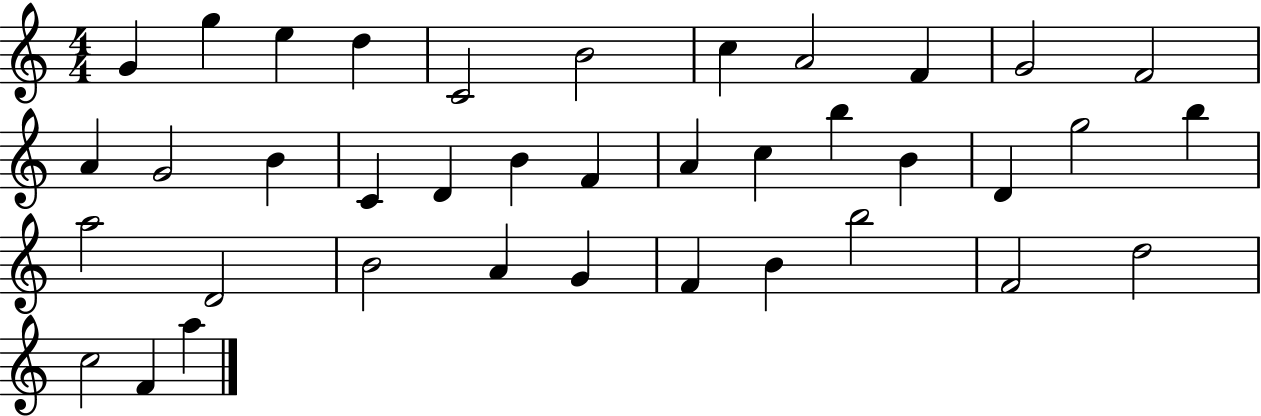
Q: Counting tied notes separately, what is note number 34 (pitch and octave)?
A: F4